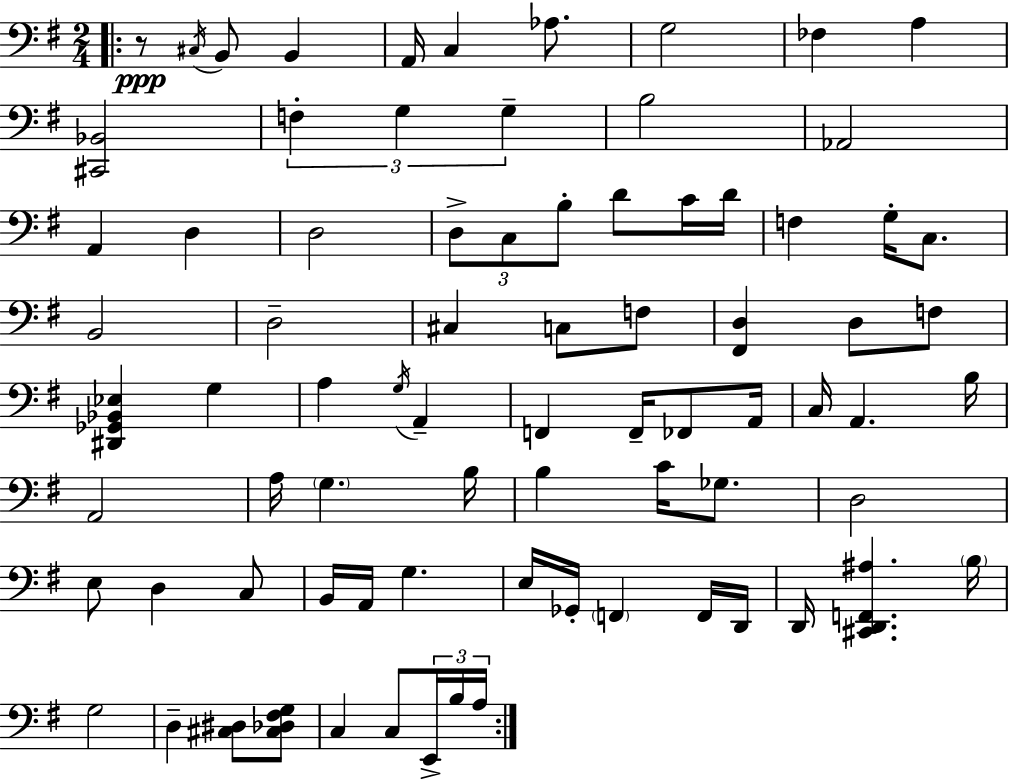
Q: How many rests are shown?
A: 1